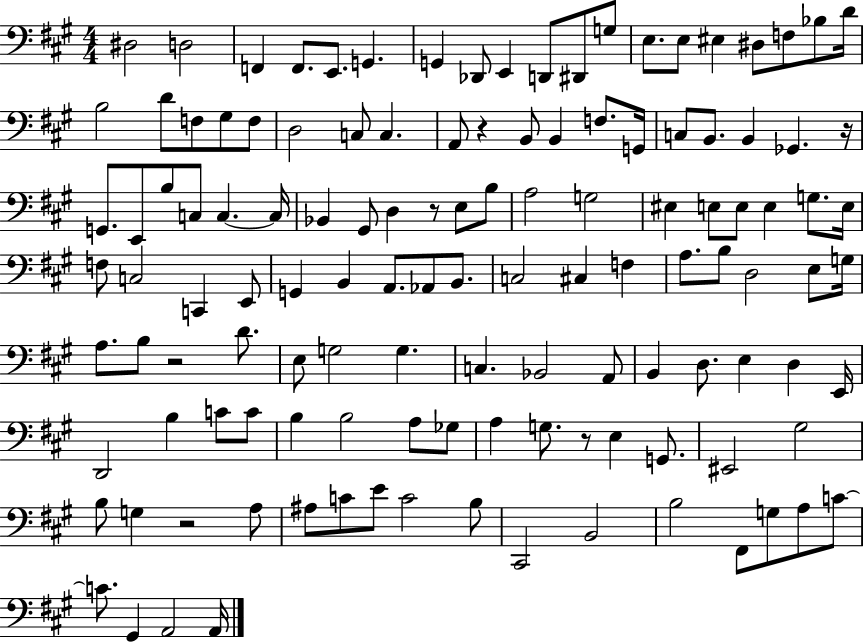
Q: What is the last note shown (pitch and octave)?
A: A2